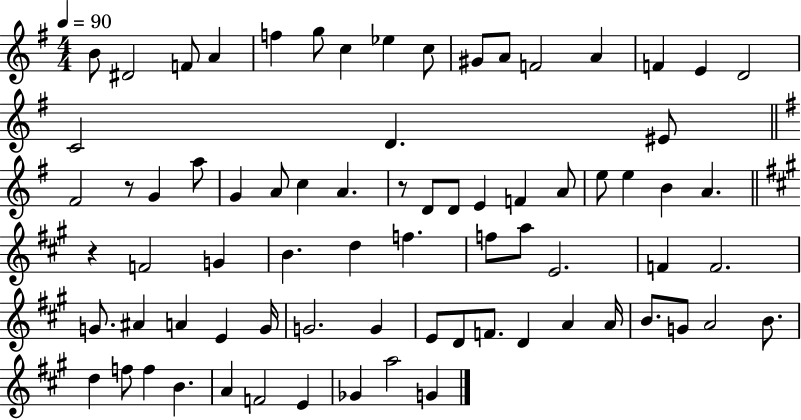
{
  \clef treble
  \numericTimeSignature
  \time 4/4
  \key g \major
  \tempo 4 = 90
  b'8 dis'2 f'8 a'4 | f''4 g''8 c''4 ees''4 c''8 | gis'8 a'8 f'2 a'4 | f'4 e'4 d'2 | \break c'2 d'4. eis'8 | \bar "||" \break \key g \major fis'2 r8 g'4 a''8 | g'4 a'8 c''4 a'4. | r8 d'8 d'8 e'4 f'4 a'8 | e''8 e''4 b'4 a'4. | \break \bar "||" \break \key a \major r4 f'2 g'4 | b'4. d''4 f''4. | f''8 a''8 e'2. | f'4 f'2. | \break g'8. ais'4 a'4 e'4 g'16 | g'2. g'4 | e'8 d'8 f'8. d'4 a'4 a'16 | b'8. g'8 a'2 b'8. | \break d''4 f''8 f''4 b'4. | a'4 f'2 e'4 | ges'4 a''2 g'4 | \bar "|."
}